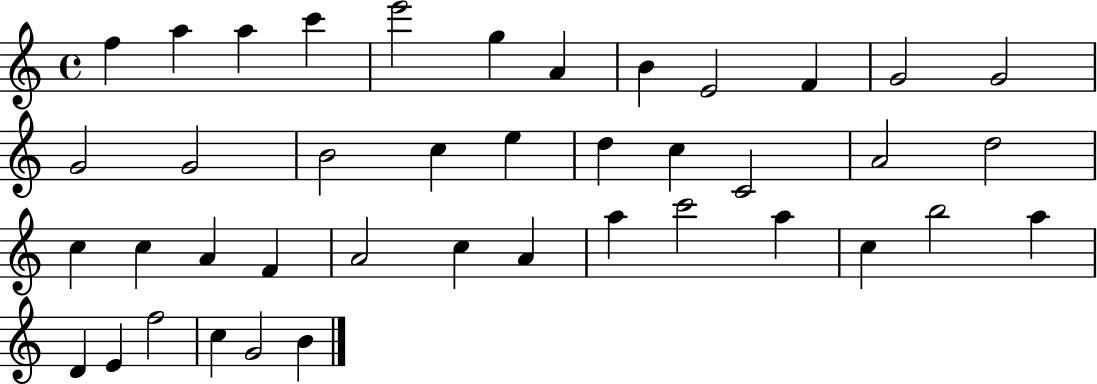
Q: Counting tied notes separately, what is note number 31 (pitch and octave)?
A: C6